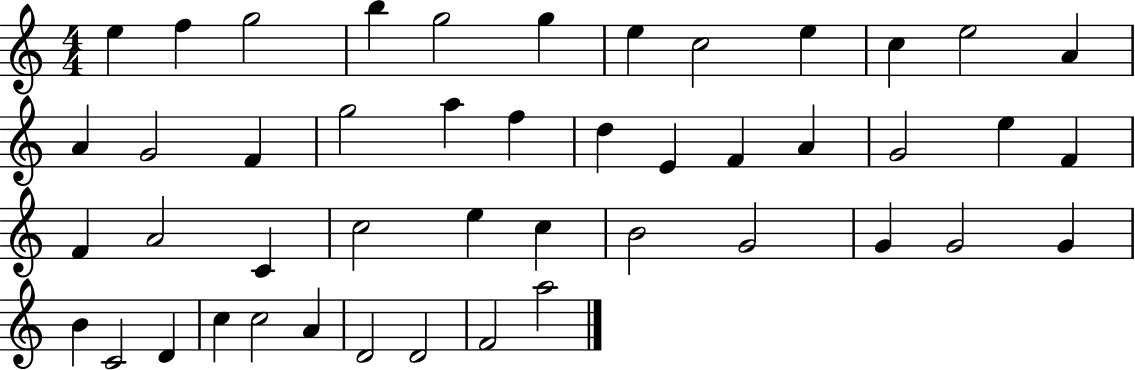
X:1
T:
M:4/4
L:1/8
K:C
e2 f2 g4 | b2 g4 g2 | e2 c4 e2 | c2 e4 A2 |
A2 G4 F2 | g4 a2 f2 | d2 E2 F2 A2 | G4 e2 F2 |
F2 A4 C2 | c4 e2 c2 | B4 G4 | G2 G4 G2 |
B2 C4 D2 | c2 c4 A2 | D4 D4 | F4 a4 |]